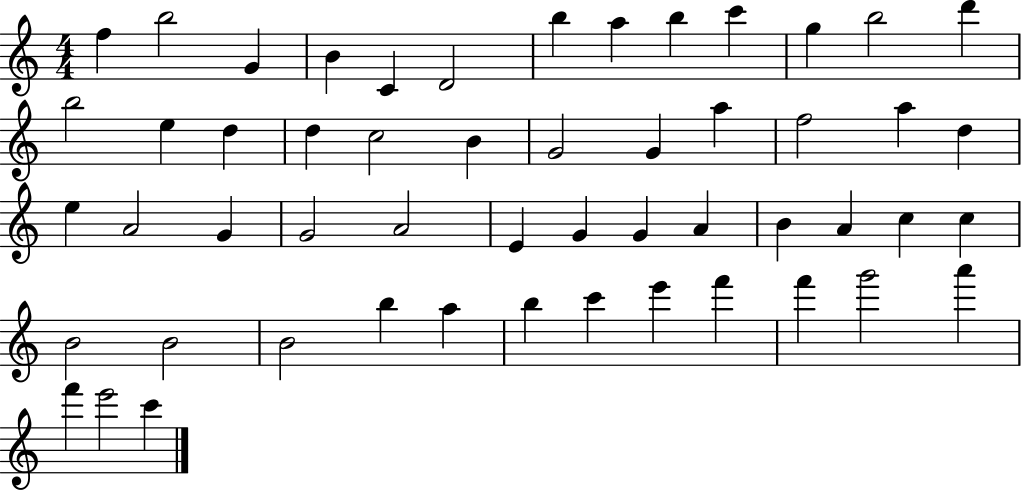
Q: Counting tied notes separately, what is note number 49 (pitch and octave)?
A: G6